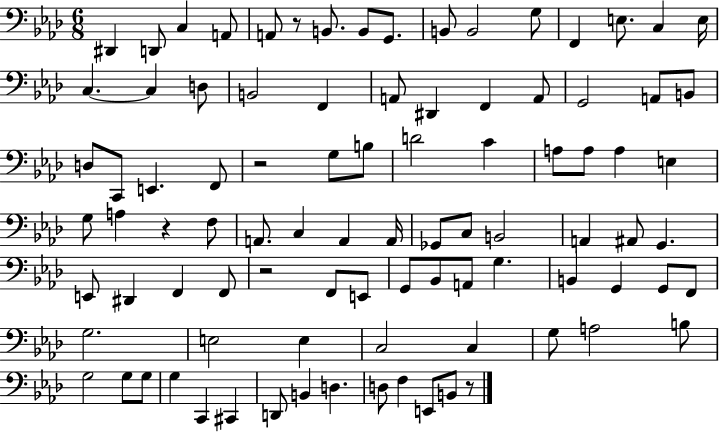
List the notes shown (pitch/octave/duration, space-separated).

D#2/q D2/e C3/q A2/e A2/e R/e B2/e. B2/e G2/e. B2/e B2/h G3/e F2/q E3/e. C3/q E3/s C3/q. C3/q D3/e B2/h F2/q A2/e D#2/q F2/q A2/e G2/h A2/e B2/e D3/e C2/e E2/q. F2/e R/h G3/e B3/e D4/h C4/q A3/e A3/e A3/q E3/q G3/e A3/q R/q F3/e A2/e. C3/q A2/q A2/s Gb2/e C3/e B2/h A2/q A#2/e G2/q. E2/e D#2/q F2/q F2/e R/h F2/e E2/e G2/e Bb2/e A2/e G3/q. B2/q G2/q G2/e F2/e G3/h. E3/h E3/q C3/h C3/q G3/e A3/h B3/e G3/h G3/e G3/e G3/q C2/q C#2/q D2/e B2/q D3/q. D3/e F3/q E2/e B2/e R/e